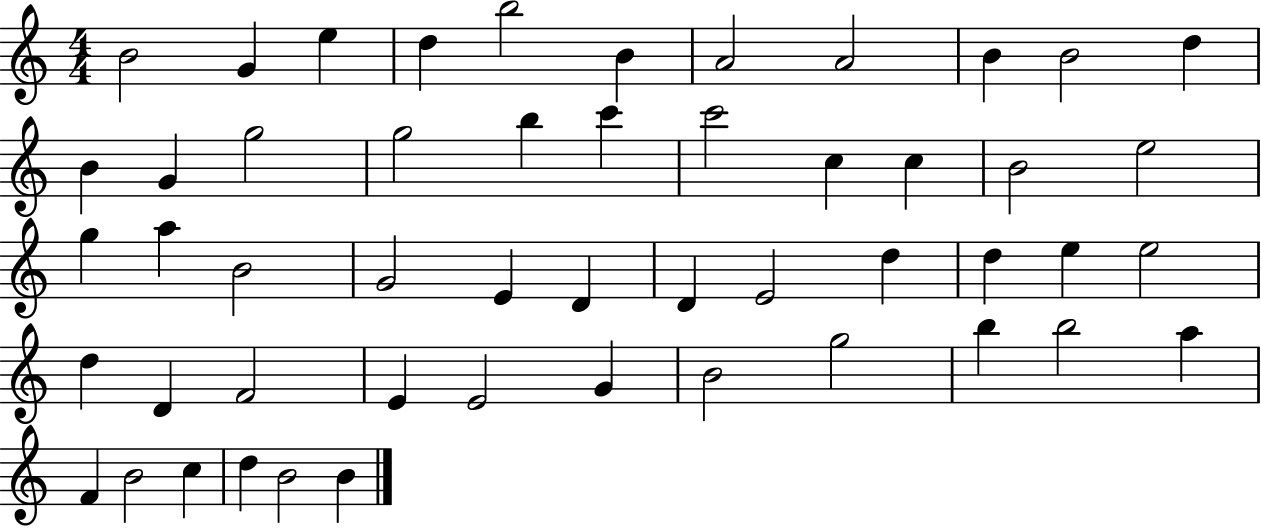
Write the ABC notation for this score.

X:1
T:
M:4/4
L:1/8
K:C
B4 G2 e2 | d2 b4 B2 | A4 A4 | B2 B4 d2 |
B2 G2 g4 | g4 b2 c'2 | c'4 c2 c2 | B4 e4 |
g2 a2 B4 | G4 E2 D2 | D2 E4 d2 | d2 e2 e4 |
d2 D2 F4 | E2 E4 G2 | B4 g4 | b2 b4 a2 |
F2 B4 c2 | d2 B4 B2 |]